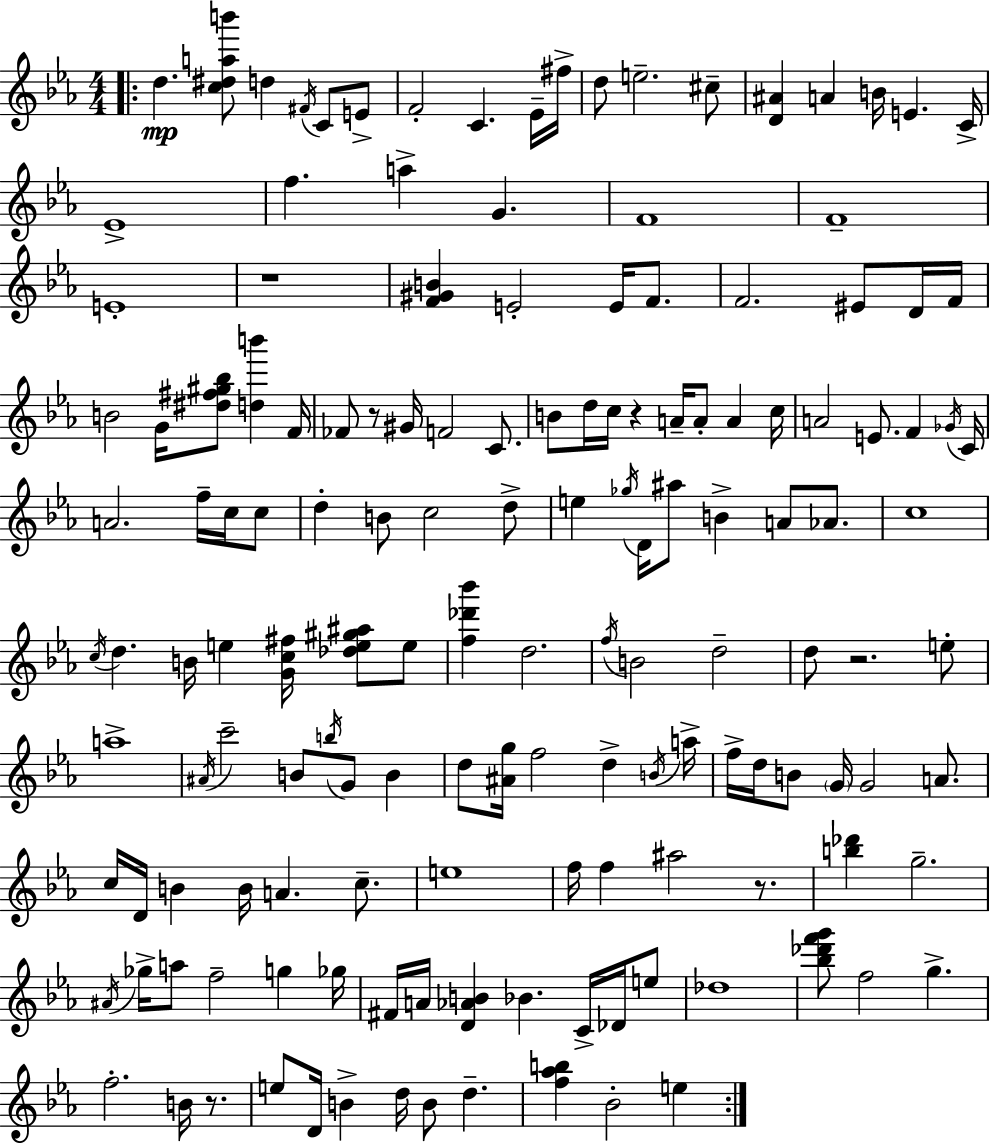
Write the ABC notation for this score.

X:1
T:
M:4/4
L:1/8
K:Cm
|: !mp!d3 [c^d=a=b'] =d2 {/^F/2} C !accent!=E | .F4 C3 !tenuto!E/2 !accent!^f/2 | d !tenuto!=e6 !tenuto!^c | [D^A]2 =A2 =B/2 =E3 !accent!C/2 |
!accent!E8 | f3 !accent!=a2 G3 | F8 | !tenuto!F8 |
.=E8 | z8 | [F^G=B]2 .=E4 =E/2 F3/2 | F6 ^E D/2 F/2 |
=B4 G/2 [^d^f^g_b] [=d=b']2 =F/2 | _F z ^G/2 =F4 C3/2 | =B d/2 c/2 z2 !tenuto!=A/2 .=A =A2 c/2 | =A4 =E3/2 F2 {/_G/2} C/2 |
=A6 !tenuto!f/2 c/2 c | .d2 =B c4 !accent!d | =e2 {/_g/2} D/2 ^a !accent!=B2 =A _A3/2 | c8 |
{/c/2} d3 =B/2 =e2 [Gc^f]/2 [_d=e^g^a] =e | [f_d'b']2 =d6 | {/f/2} =B4 !tenuto!d4 | d z6 .=e |
!accent!=a8 | {/^A/2} !tenuto!c'4 =B {/=b/2} G =B2 | d [^Ag]/2 f4 !accent!d2 {/=B/2} !accent!=a/2 | !accent!f/2 d/2 =B G/2 G4 =A3/2 |
c/2 D/2 =B2 =B/2 =A3 !tenuto!c3/2 | =e8 | f/2 f2 ^a4 z3/2 | [=b_d']2 !tenuto!g6 |
{/^A/2} !accent!_g/2 =a !tenuto!f4 =g2 _g/2 | ^F/2 =A/2 [D_A=B]2 _B3 !accent!C/2 _D/2 =e | _d8 | [b_d'f'g'] f4 !accent!g3 |
.f6 =B/2 z3/2 | =e D/2 !accent!=B2 d/2 =B !tenuto!d3 | [fa=b]2 ._B4 =e2 :|